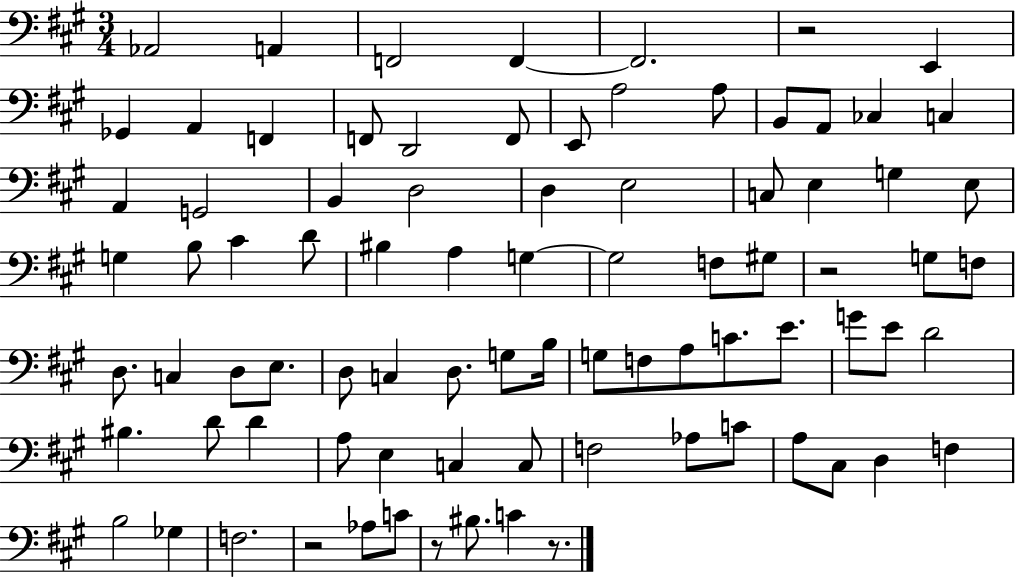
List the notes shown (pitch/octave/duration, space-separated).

Ab2/h A2/q F2/h F2/q F2/h. R/h E2/q Gb2/q A2/q F2/q F2/e D2/h F2/e E2/e A3/h A3/e B2/e A2/e Cb3/q C3/q A2/q G2/h B2/q D3/h D3/q E3/h C3/e E3/q G3/q E3/e G3/q B3/e C#4/q D4/e B#3/q A3/q G3/q G3/h F3/e G#3/e R/h G3/e F3/e D3/e. C3/q D3/e E3/e. D3/e C3/q D3/e. G3/e B3/s G3/e F3/e A3/e C4/e. E4/e. G4/e E4/e D4/h B#3/q. D4/e D4/q A3/e E3/q C3/q C3/e F3/h Ab3/e C4/e A3/e C#3/e D3/q F3/q B3/h Gb3/q F3/h. R/h Ab3/e C4/e R/e B#3/e. C4/q R/e.